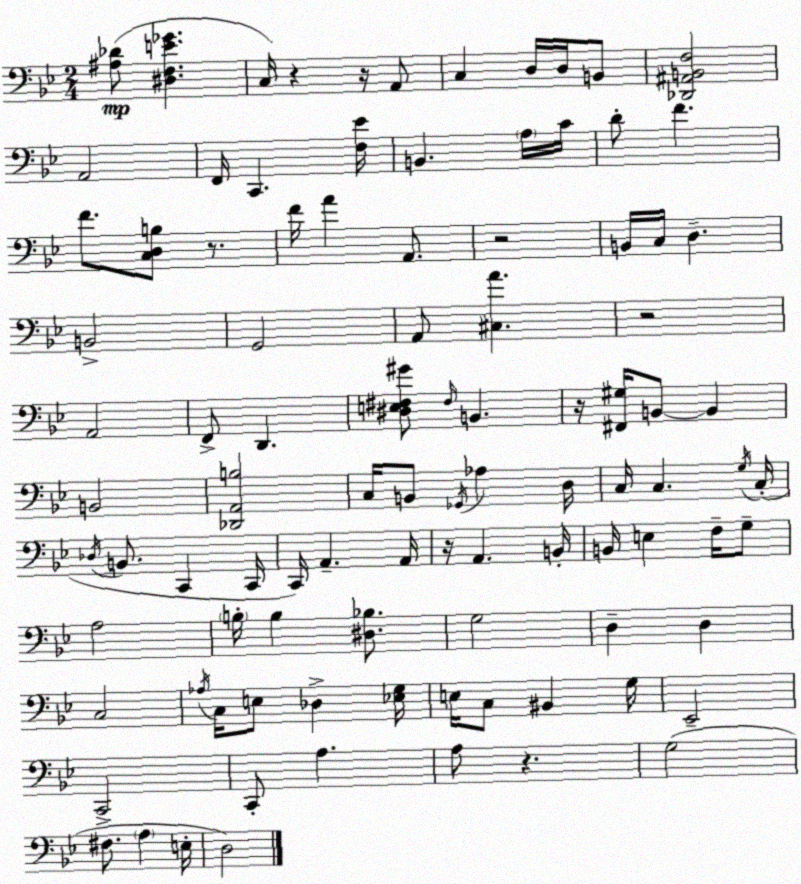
X:1
T:
M:2/4
L:1/8
K:Gm clef=bass
(!mp![^A,_D] [^D,F,=E_G]3 | C,/2) z2 z/2 A,, | C,2 D,/2 D,/2 =B,, | [_D,,^A,,=B,,F,]4 |
A,,4 | F,,/2 C,,3 [F,E]/2 | =B,,3 A,/2 C/2 | .D F3 |
F3/2 [C,D,=B,] z3/2 | F/2 A2 A,,3/2 | z4 | =B,,/2 C,/2 !tenuto!D,3 |
!accent!=B,,4 | G,,4 | A,, [^C,A]3 | z4 |
A,,4 | !accent!F,, D,,3 | [^D,=E,^F,^G] {^F,/2} =B,,3 | z/2 [^F,,^G,]/2 =B,,- =B,,2 |
=B,,4 | [_D,,A,,=B,]4 | C,/2 =B,, {/_G,,/2} _A,2 D,/2 | C,/2 C,3 {/G,/2} (.C,/2 |
{/_D,/2} =B,,3/2 C,,2 C,,/2 | C,,/2) !tenuto!A,,3 A,,/2 | z/2 A,,3 .=B,,/2 | =B,,/2 =E,2 !tenuto!F,/2 !tenuto!G, |
A,4 | .=B,/2 =B,2 [^D,_B,]3/2 | G,4 | !tenuto!D,2 D,2 |
C,4 | {/_A,/2} C,/2 =E, !accent!_D,2 [_E,G,]/2 | =E,/2 C, ^B,,2 G,/2 | !tenuto!E,,4 |
!accent!C,,4 | .C,, A,3 | A, z3 | (G,4 |
^F,3/2 A,2 .=E,/2 | D,4) |]